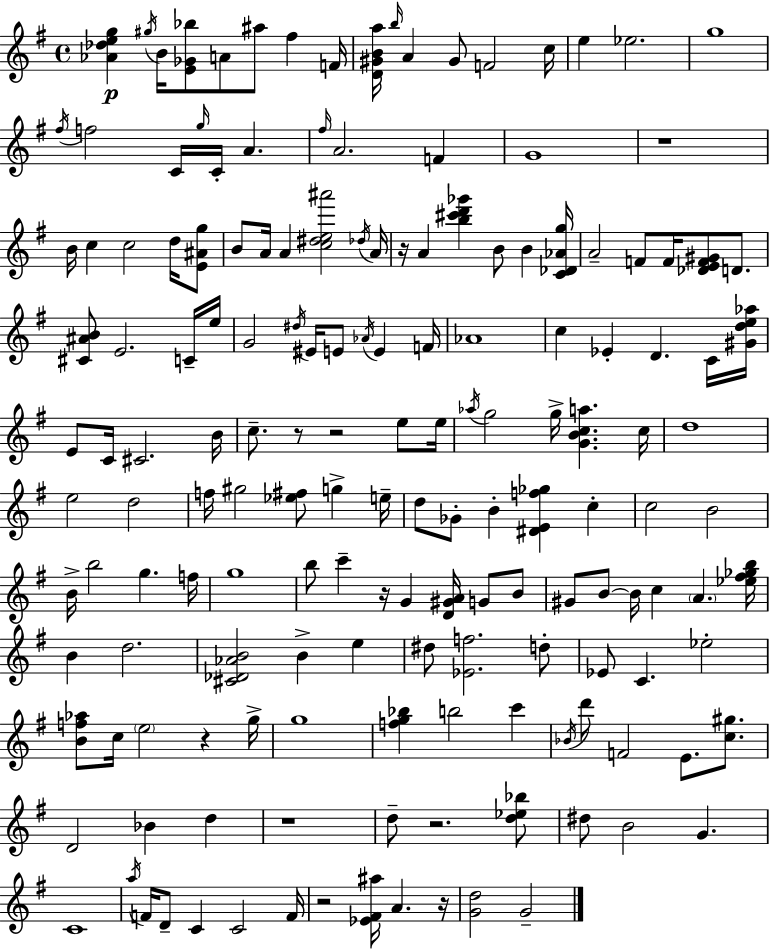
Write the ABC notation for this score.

X:1
T:
M:C
L:1/8
K:Em
!p![_A_deg]2 {/^g/2} B/2 [E_G_b] =A ^a f2 =F/2 | [D^GBa]/2 {b/2} A2 ^G =F4 c/2 | e2 _e6 | g8 |
{/f/2} =f4 C/2 {g/2} .C/2 A3 | {f/2} A6 =F2 | G8 | z8 |
B/2 c2 c4 d/2 [E^Ag] | B A/2 A2 [c^de^a']4 {/_d/2} =A/2 | z/2 A2 [b^c'd'_g']2 B B2 [=C_D_A=g]/2 | !tenuto!A4 =F =F/2 [_DE=F^G] =D3/2 |
[^C^AB] E6 !tenuto!=C/2 e/2 | G4 {/^d/2} ^E/2 =E {/_A/2} =E2 =F/2 | _A8 | c2 ._E2 D3 C/2 [^Gd=e_a]/2 |
E C/2 ^C6 B/2 | !tenuto!c3/2 z z4 e e/2 | {/_a/2} g4 !accent!g/2 [GBc=a]3 c/2 | d8 |
e4 d4 | =f/2 ^g4 [_e^f] !accent!=g2 !tenuto!=e/2 | d ._G .B2 [^DE=f_g]2 .c2 | c4 B4 |
!accent!B/2 b4 g3 =f/2 | g8 | b !tenuto!c'2 z/2 G2 [D^GA]/2 =G B | ^G B- B/2 c2 A3 [_ef_gb]/2 |
B2 d6 | [^C_D_AB]4 !accent!B2 e2 | ^d [_E=f]6 .=d | _E C3 ._e4 |
[B=f_a] c/2 e4 z2 !accent!g/2 | g8 | [=fg_b]2 =b4 c'2 | {/_B/2} d' =F4 E3/2 [c^g]3/2 |
D4 _B2 d2 | z8 | !tenuto!d z6 [d_e_b] | ^d B4 G3 |
C8 | {/a/2} =F/2 !tenuto!D C2 C4 =F/2 | z4 [_EF^a]/2 =A3 z/2 | [Gd]4 !tenuto!G4 |]